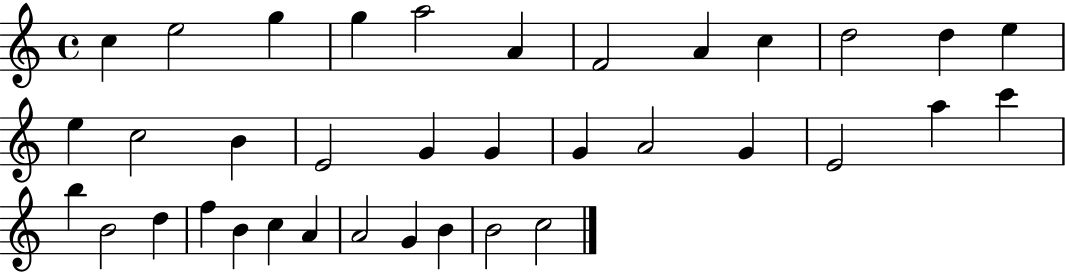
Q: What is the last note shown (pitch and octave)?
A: C5